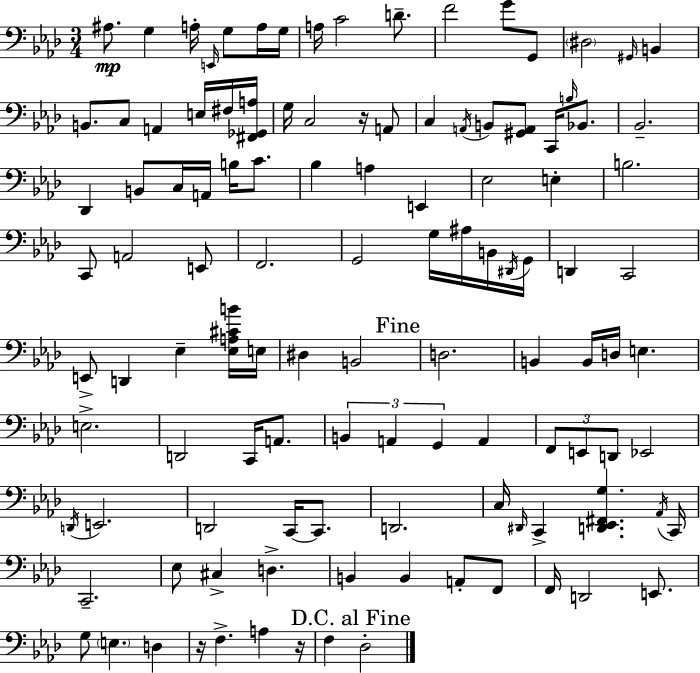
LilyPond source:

{
  \clef bass
  \numericTimeSignature
  \time 3/4
  \key aes \major
  ais8.\mp g4 a16-. \grace { e,16 } g8 a16 g16 | a16 c'2 d'8.-- | f'2 g'8 g,8 | \parenthesize dis2 \grace { gis,16 } b,4 | \break b,8. c8 a,4 e16 fis16 <fis, ges, a>16 | g16 c2 r16 a,8 | c4 \acciaccatura { a,16 } b,8 <gis, a,>8 c,16 \grace { b16 } bes,8. | bes,2.-- | \break des,4 b,8 c16 a,16 b16 c'8. | bes4 a4 e,4 | ees2 e4-. | b2. | \break c,8 a,2 e,8 | f,2. | g,2 g16 ais16 b,16 \acciaccatura { dis,16 } g,16 | d,4 c,2 | \break e,8-> d,4 ees4-- <ees a cis' b'>16 e16 | dis4 b,2 | \once \override Score.RehearsalMark.break-visibility = #begin-of-line-invisible \once \override Score.RehearsalMark.self-alignment-X = #RIGHT \mark "Fine" d2. | b,4 b,16 d16 e4. | \break e2.-> | d,2 c,16 a,8. | \tuplet 3/2 { b,4 a,4 g,4 } a,4 | \tuplet 3/2 { f,8 e,8 d,8 } ees,2 | \break \acciaccatura { d,16 } e,2. | d,2 c,16~ c,8. | d,2. | c16 \grace { dis,16 } c,4-> <d, ees, fis, g>4. \acciaccatura { aes,16 } c,16 | \break c,2.-- | ees8 cis4-> d4.-> | b,4 b,4 a,8-. f,8 | f,16 d,2 e,8. | \break g8 \parenthesize e4. d4 | r16 f4.-> a4 r16 | f4 des2-. | \once \override Score.RehearsalMark.break-visibility = #begin-of-line-invisible \once \override Score.RehearsalMark.self-alignment-X = #RIGHT \mark "D.C. al Fine" \bar "|."
}